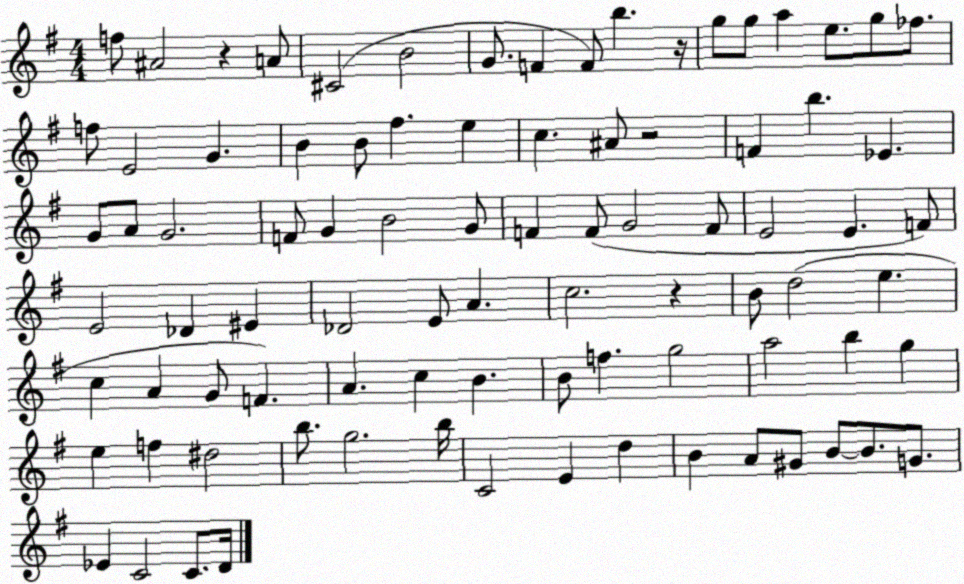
X:1
T:
M:4/4
L:1/8
K:G
=f ^A4 z2 =A | (^C4 B4 | G3/2 =F2 =F) b3 z/2 | g g a2 e3/2 g _f3/2 |
=f E4 G3 | B2 B f3 e2 | c3 ^A z4 | =F2 b3 _E3 |
G A G6 | =F G2 B4 G | =F2 (=F G4 =F | E4 E3 =F) |
E4 _D2 ^E2 | _D4 E A3 | c6 z2 | B (d4 e3 |
c2 A2 G =F3) | A3 c2 B3 | B =f3 g4 | a4 b2 g2 |
e2 =f2 ^d4 | b3/2 g6 b/2 | C4 E2 d2 | B2 A ^G B- B3/2 =G3/2 |
_E2 C4 C3/2 D/2 |]